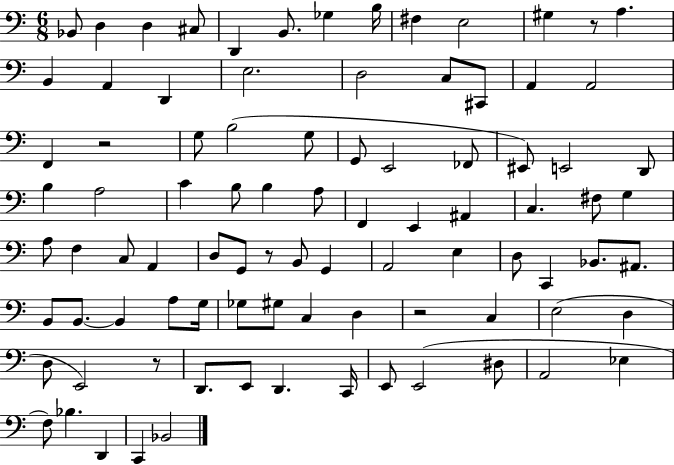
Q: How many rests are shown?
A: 5